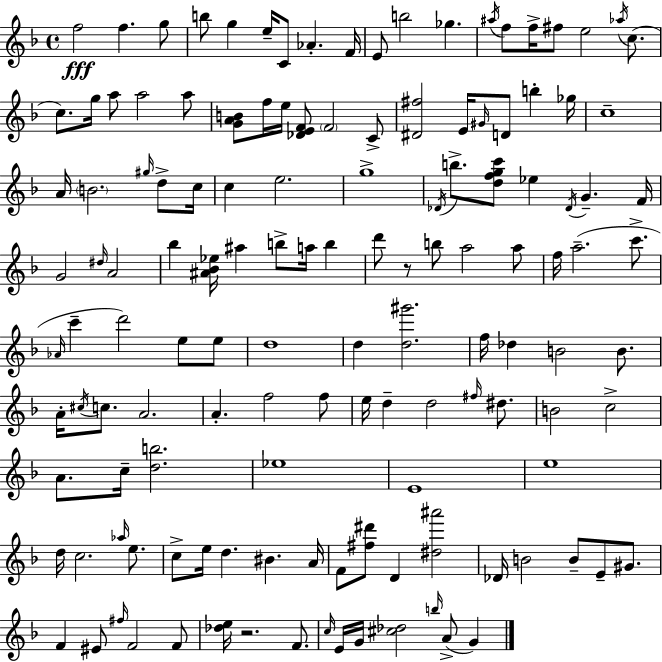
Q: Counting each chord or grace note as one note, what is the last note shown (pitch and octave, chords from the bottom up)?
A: G4